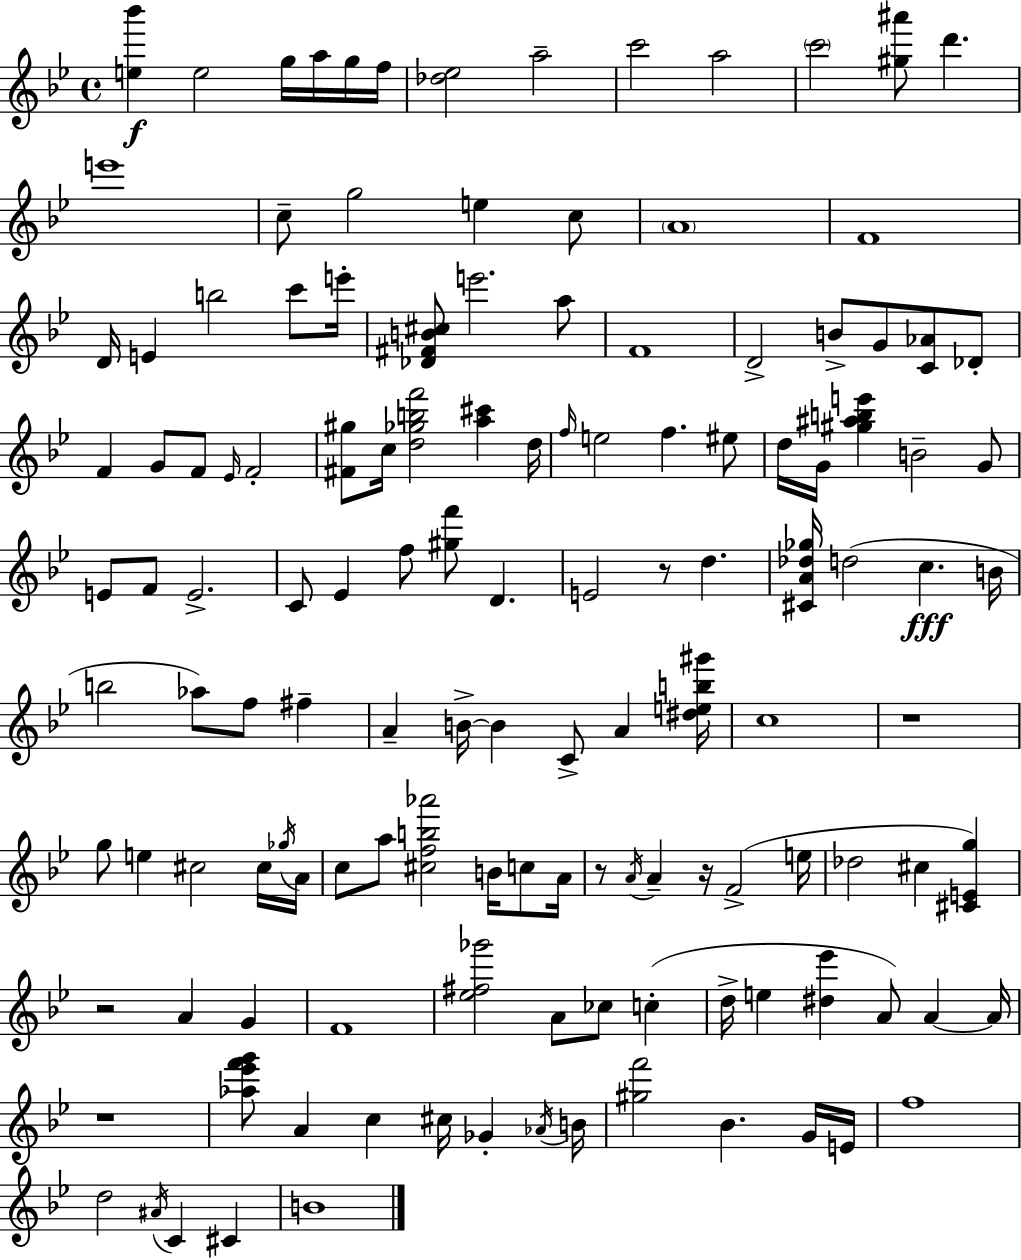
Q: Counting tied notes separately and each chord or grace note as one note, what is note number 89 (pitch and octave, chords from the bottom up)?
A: C5